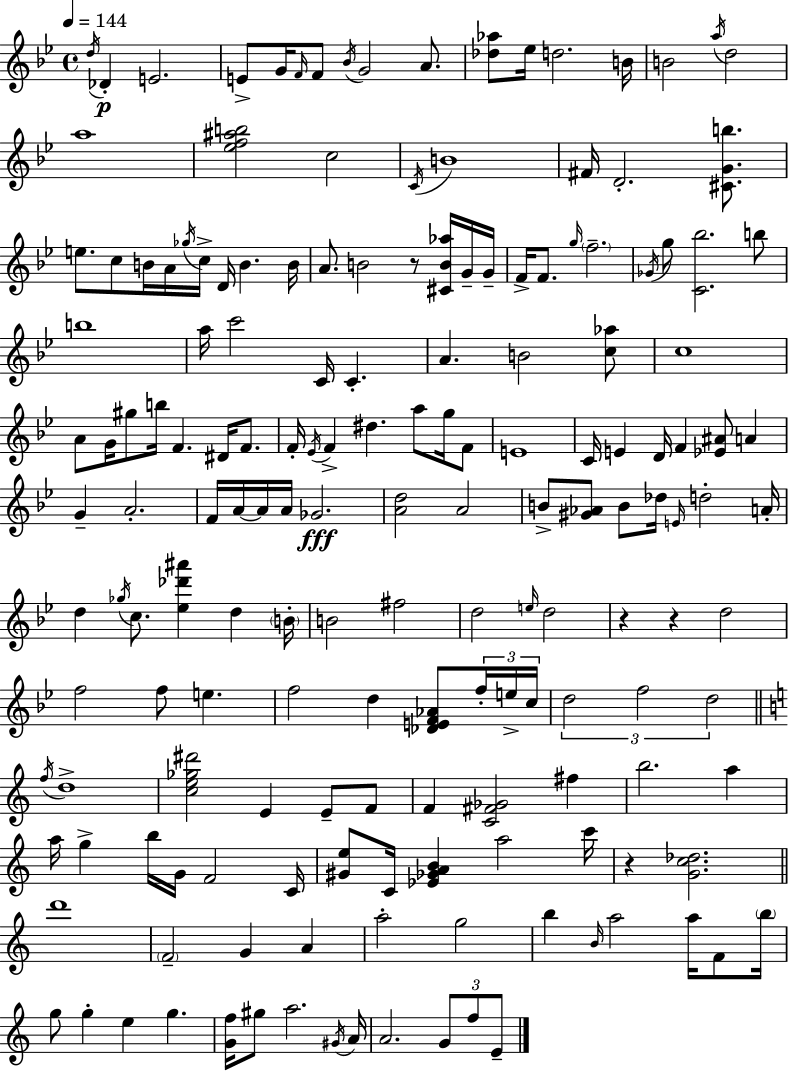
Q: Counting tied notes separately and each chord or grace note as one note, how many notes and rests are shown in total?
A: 169